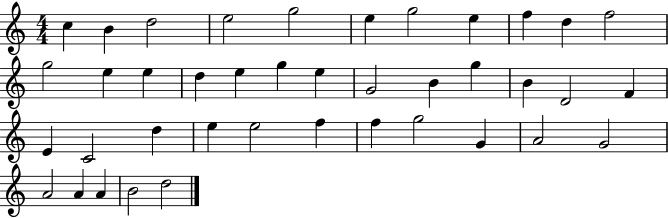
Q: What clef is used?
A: treble